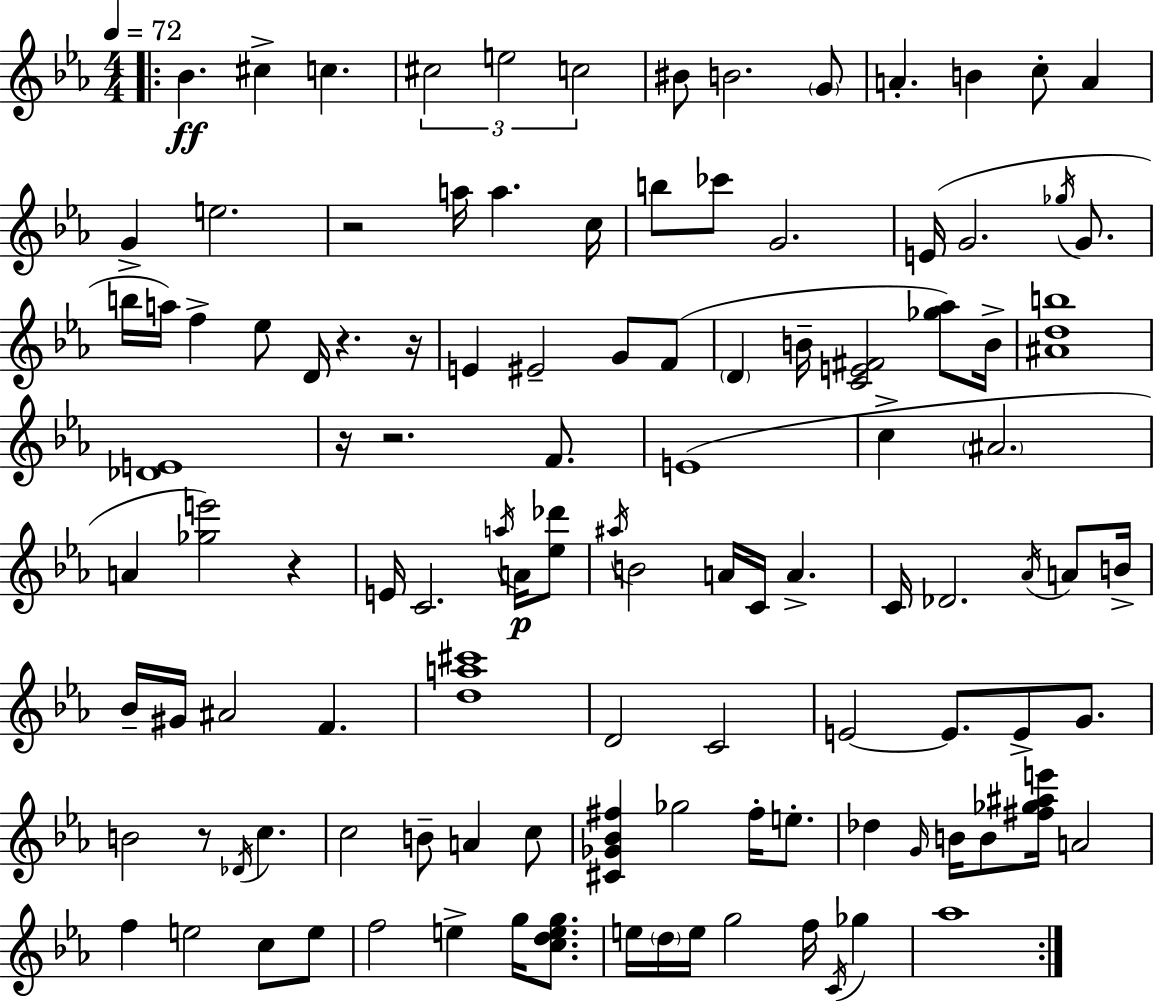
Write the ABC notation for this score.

X:1
T:
M:4/4
L:1/8
Q:1/4=72
K:Cm
|: !ff!B3 !accent!^c2 =c3 | (3^c4 =e4 =c4 | ^B =B6 G | .=A3 =B2 .c =A2 |
!accent!G2 =e6 | z4 =a/2 =a3 c/2 | =b _c' G6 | (=E/2 G6 {/_g/2} =G3/2 |
=b/2 =a/2) !accent!f2 e D/2 z3 z/2 | =E2 !tenuto!^E4 G (F | D2 !tenuto!=B/2 [C=E^F]4 [_ga]) !accent!=B/2 | [^Ad=b]8 |
[_D=E]8 | z/2 z6 F3/2 | (=E8 | !accent!c2 ^A6 |
=A2 [_g=e']4) z2 | =E/2 C6 {/=a/2} !p!=A/2 [_e_d'] | {/^a/2} =B4 =A/2 C/2 !accent!=A3 | C/2 _D6 {/A/2} =A !accent!=B/2 |
!tenuto!B/2 ^G/2 ^A4 F3 | [d=a^c']8 | D4 C4 | =E4- =E3/2 !accent!=E G3/2 |
=B4 z {/_D/2} c3 | c4 !tenuto!=B =A2 c | [^C_GB^f]2 _g4 .^f/2 .=e3/2 | _d2 {G/2} =B/2 =B [^f_g^a=e']/2 =A4 |
f2 =e4 c =e | f4 !accent!=e2 g/2 [cd=eg]3/2 | =e/2 d/2 =e/2 g4 f/2 {/C/2} _g2 | a8 :|